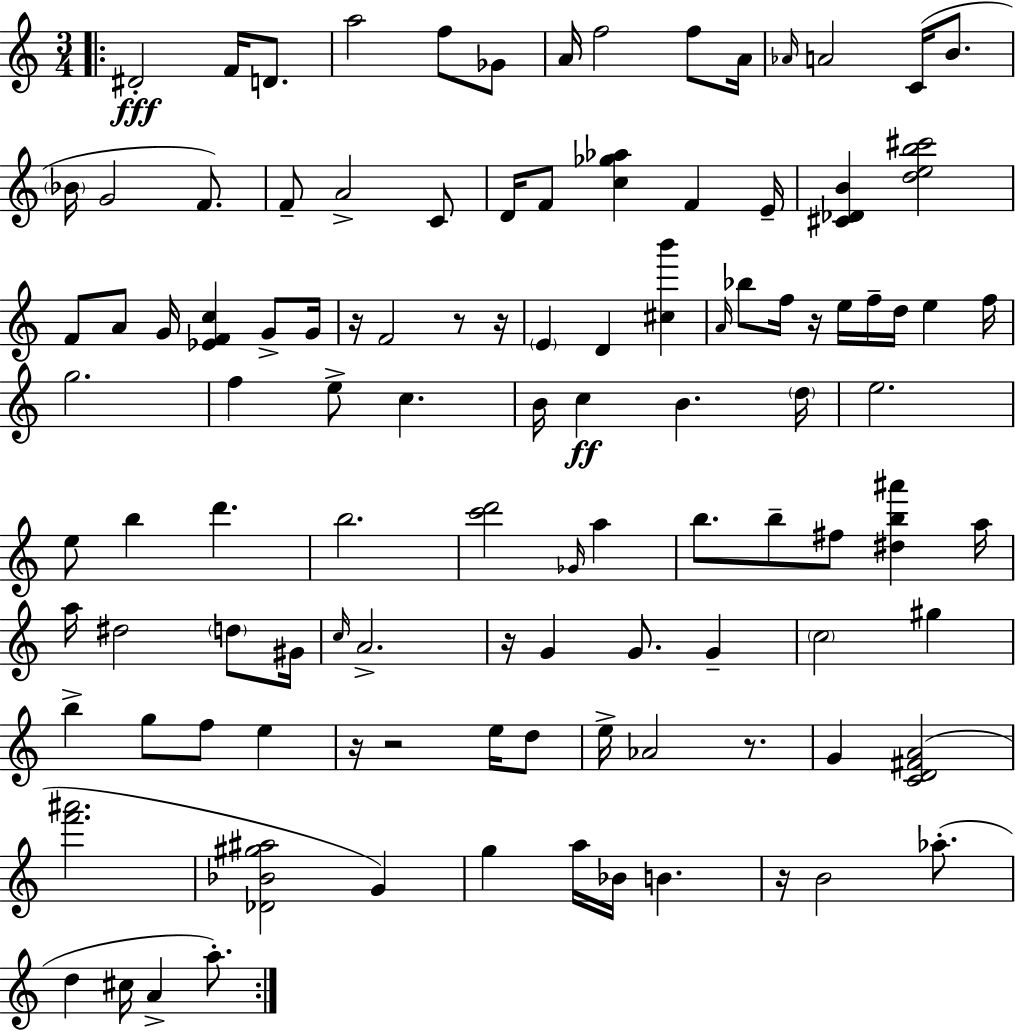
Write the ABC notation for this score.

X:1
T:
M:3/4
L:1/8
K:C
|: !fff!.^D4 F/2 =D3/2 | a4 f _G | A/2 f4 f A/2 | {_A/2} =A4 (C/2 B3/2 |
_B/2 G4 F3/2) | !tenuto!F !accent!A4 C | D/2 F [c_g_a]2 F2 !tenuto!E/2 | [^C_DB]2 [=deb^c']4 |
F A G/2 [_EFc]2 !accent!G G/2 | z/2 F4 z z/2 | E2 D2 [^cb']2 | {A/2} _b f/2 z/2 e/2 !tenuto!f/2 d/2 e2 f/2 |
g6 | f2 !accent!e c3 | B/2 !ff!c2 B3 d/2 | e6 |
e b2 d'3 | b6 | [c'd']4 {_G/2} a2 | b3/2 !tenuto!b ^f [^db^a']2 =a/2 |
a/2 ^d4 =d ^G/2 | {c/2} !accent!A6 | z/2 G2 G3/2 !tenuto!G2 | c4 ^g2 |
!accent!b2 g f e2 | z/2 z4 e/2 d | !accent!e/2 _A4 z3/2 | G2 ([CD^FA]4 |
[f'^a']6 | [_D_B^g^a]4 =G2) | g2 a/2 _B/2 =B3 | z/2 B4 (._a3/2 |
d2 ^c/2 !accent!A2 .a3/2) :|